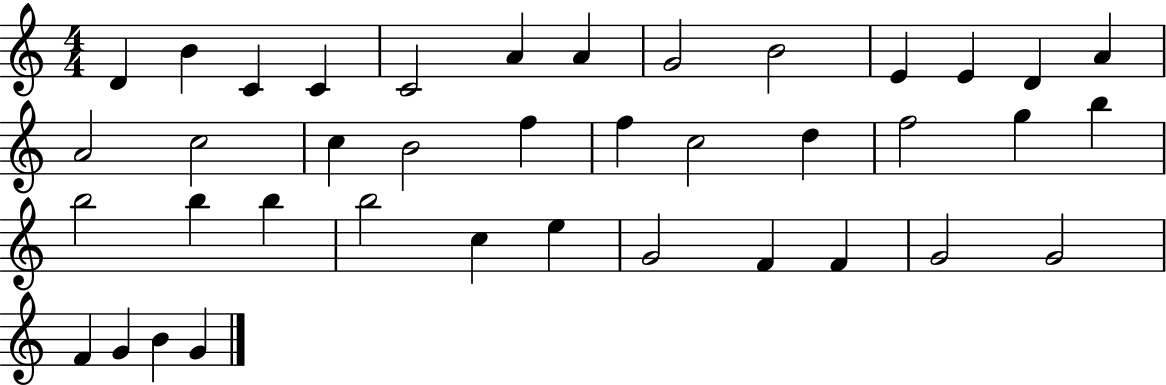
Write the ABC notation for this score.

X:1
T:
M:4/4
L:1/8
K:C
D2 B2 C2 C2 | C4 A2 A2 | G4 B4 | E2 E2 D2 A2 |
A4 c4 | c2 B4 f2 | f2 c4 d2 | f4 g2 b2 |
b4 b2 b2 | b4 c2 e2 | G4 F2 F2 | G4 G4 |
F2 G2 B2 G2 |]